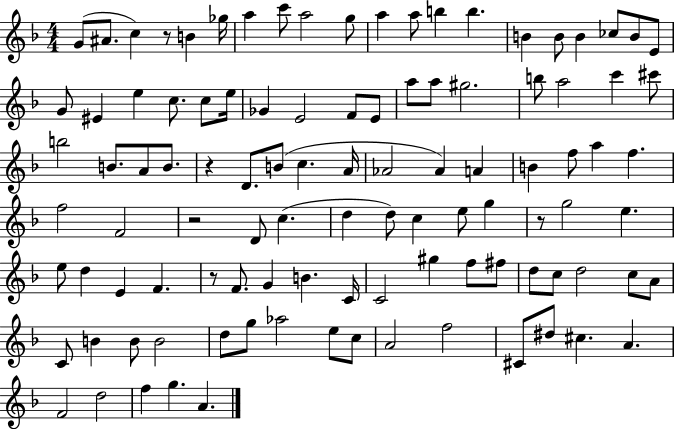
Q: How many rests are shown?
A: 5